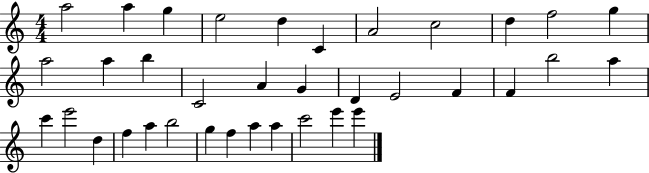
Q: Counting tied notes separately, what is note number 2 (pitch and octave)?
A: A5